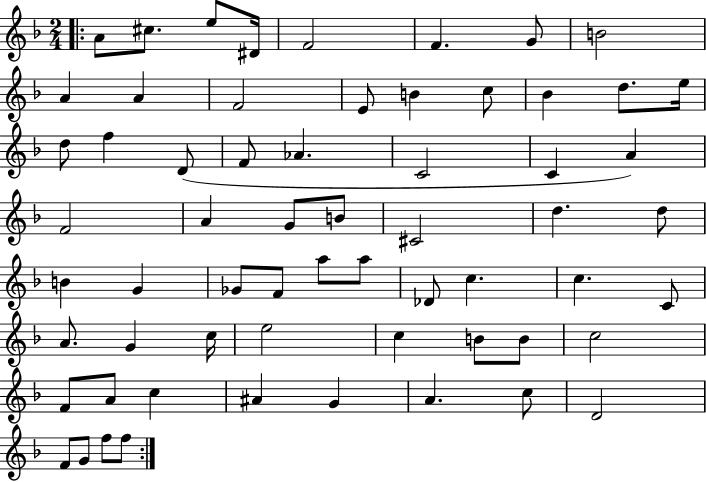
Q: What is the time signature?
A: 2/4